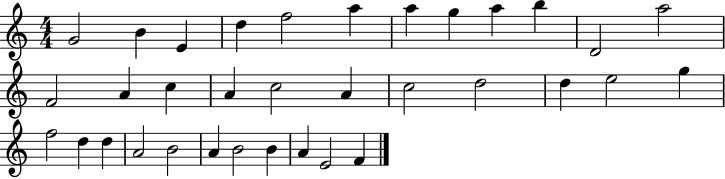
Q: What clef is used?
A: treble